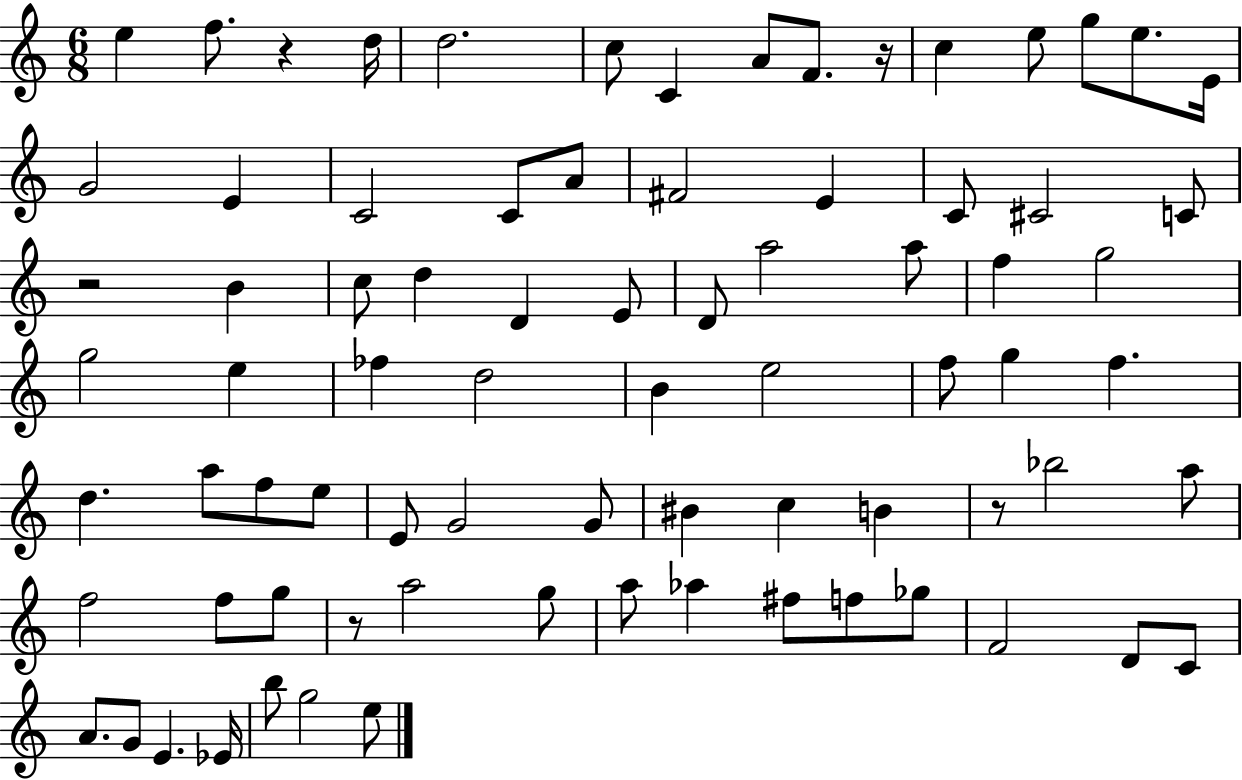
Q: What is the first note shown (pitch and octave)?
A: E5